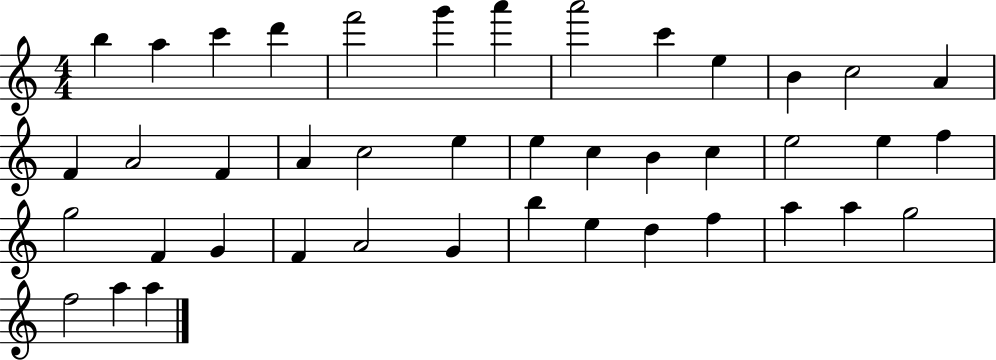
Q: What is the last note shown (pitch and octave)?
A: A5